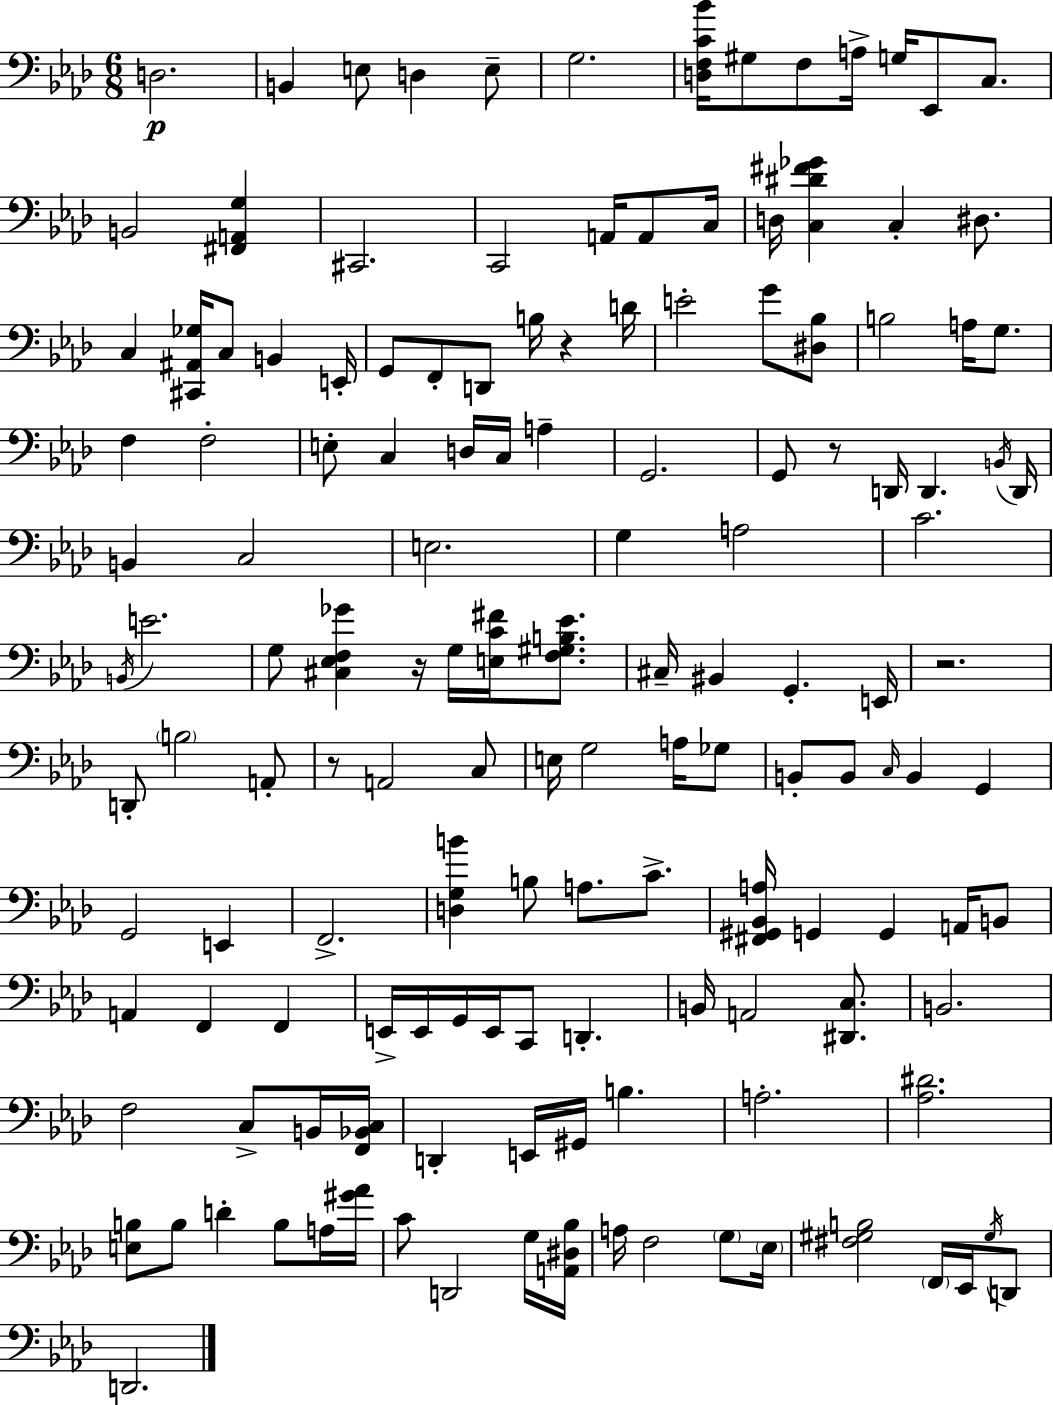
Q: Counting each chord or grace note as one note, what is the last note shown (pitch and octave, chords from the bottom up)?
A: D2